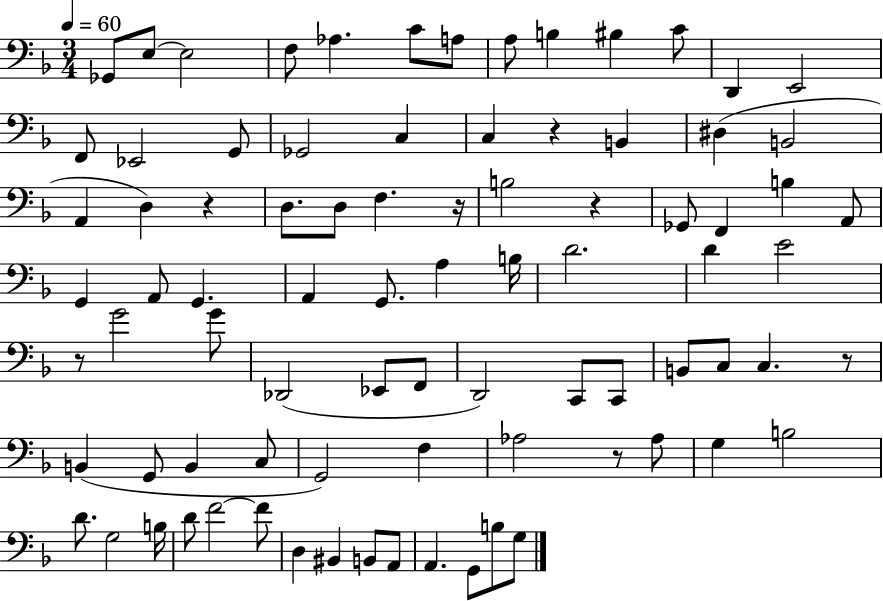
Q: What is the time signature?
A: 3/4